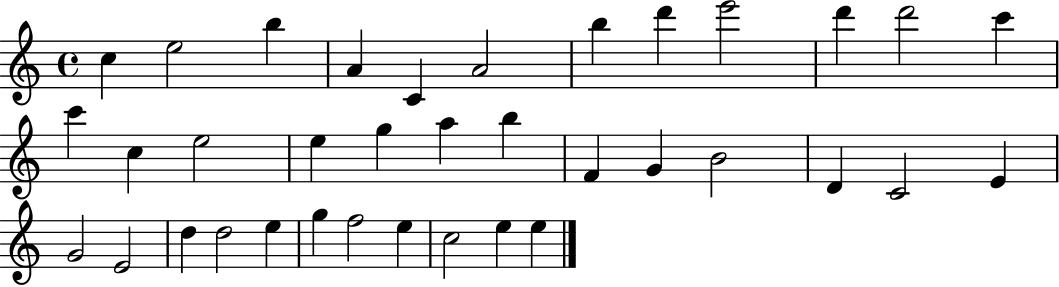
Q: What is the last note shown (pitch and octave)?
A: E5